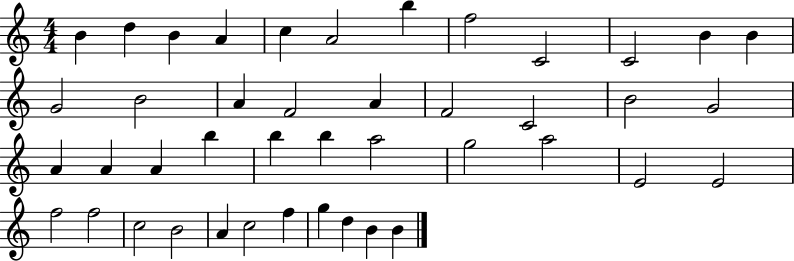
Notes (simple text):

B4/q D5/q B4/q A4/q C5/q A4/h B5/q F5/h C4/h C4/h B4/q B4/q G4/h B4/h A4/q F4/h A4/q F4/h C4/h B4/h G4/h A4/q A4/q A4/q B5/q B5/q B5/q A5/h G5/h A5/h E4/h E4/h F5/h F5/h C5/h B4/h A4/q C5/h F5/q G5/q D5/q B4/q B4/q